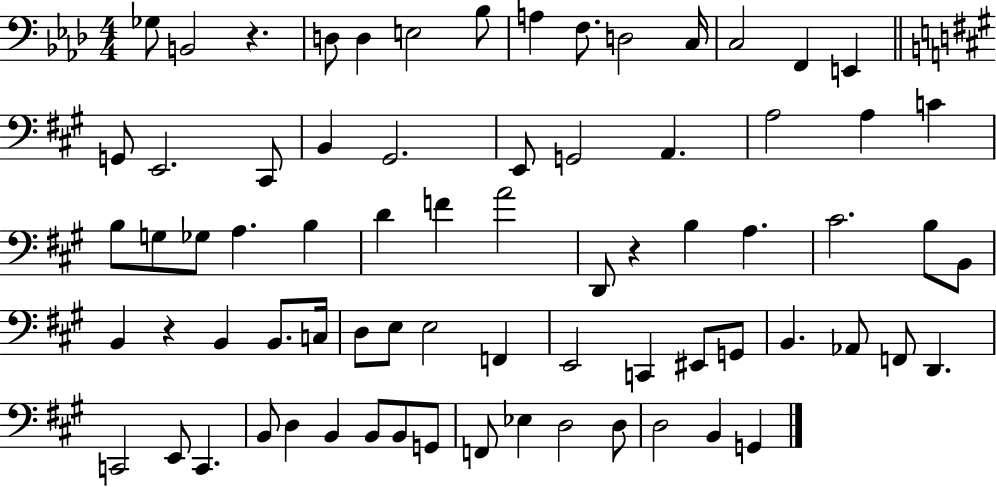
Gb3/e B2/h R/q. D3/e D3/q E3/h Bb3/e A3/q F3/e. D3/h C3/s C3/h F2/q E2/q G2/e E2/h. C#2/e B2/q G#2/h. E2/e G2/h A2/q. A3/h A3/q C4/q B3/e G3/e Gb3/e A3/q. B3/q D4/q F4/q A4/h D2/e R/q B3/q A3/q. C#4/h. B3/e B2/e B2/q R/q B2/q B2/e. C3/s D3/e E3/e E3/h F2/q E2/h C2/q E#2/e G2/e B2/q. Ab2/e F2/e D2/q. C2/h E2/e C2/q. B2/e D3/q B2/q B2/e B2/e G2/e F2/e Eb3/q D3/h D3/e D3/h B2/q G2/q